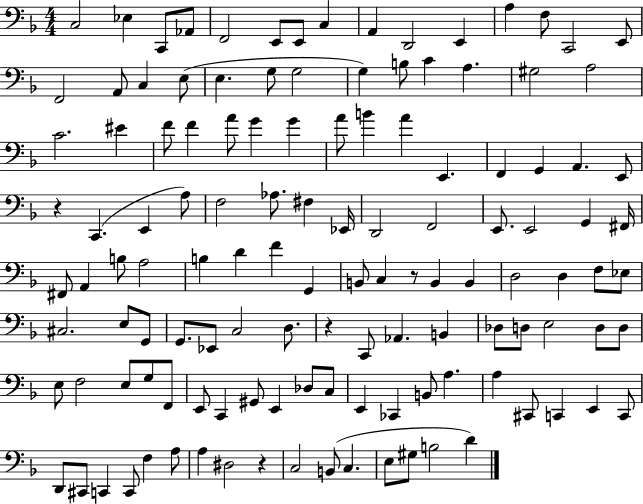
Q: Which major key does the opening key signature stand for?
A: F major